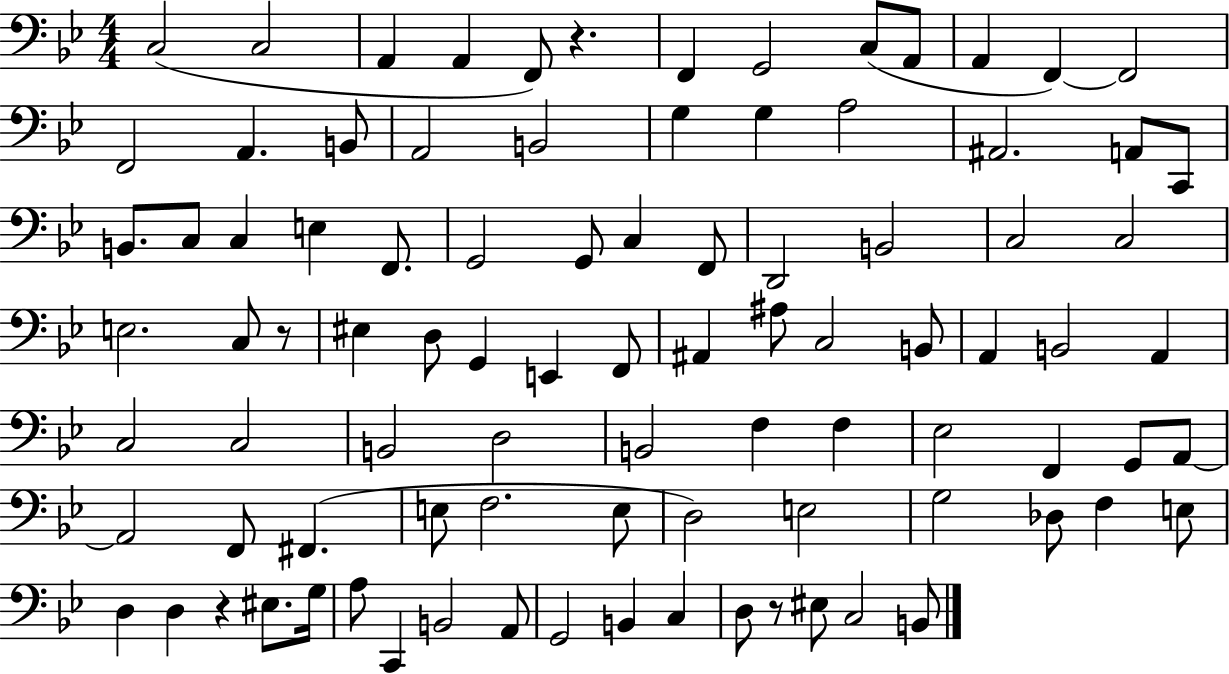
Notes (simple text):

C3/h C3/h A2/q A2/q F2/e R/q. F2/q G2/h C3/e A2/e A2/q F2/q F2/h F2/h A2/q. B2/e A2/h B2/h G3/q G3/q A3/h A#2/h. A2/e C2/e B2/e. C3/e C3/q E3/q F2/e. G2/h G2/e C3/q F2/e D2/h B2/h C3/h C3/h E3/h. C3/e R/e E#3/q D3/e G2/q E2/q F2/e A#2/q A#3/e C3/h B2/e A2/q B2/h A2/q C3/h C3/h B2/h D3/h B2/h F3/q F3/q Eb3/h F2/q G2/e A2/e A2/h F2/e F#2/q. E3/e F3/h. E3/e D3/h E3/h G3/h Db3/e F3/q E3/e D3/q D3/q R/q E#3/e. G3/s A3/e C2/q B2/h A2/e G2/h B2/q C3/q D3/e R/e E#3/e C3/h B2/e